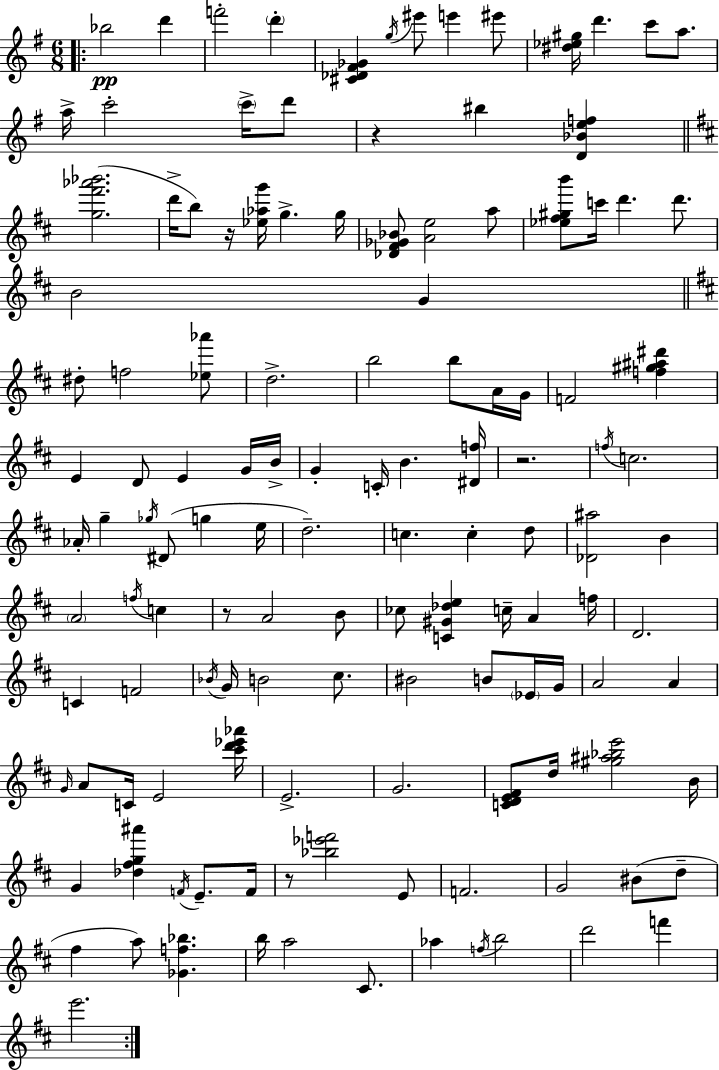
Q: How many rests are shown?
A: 5